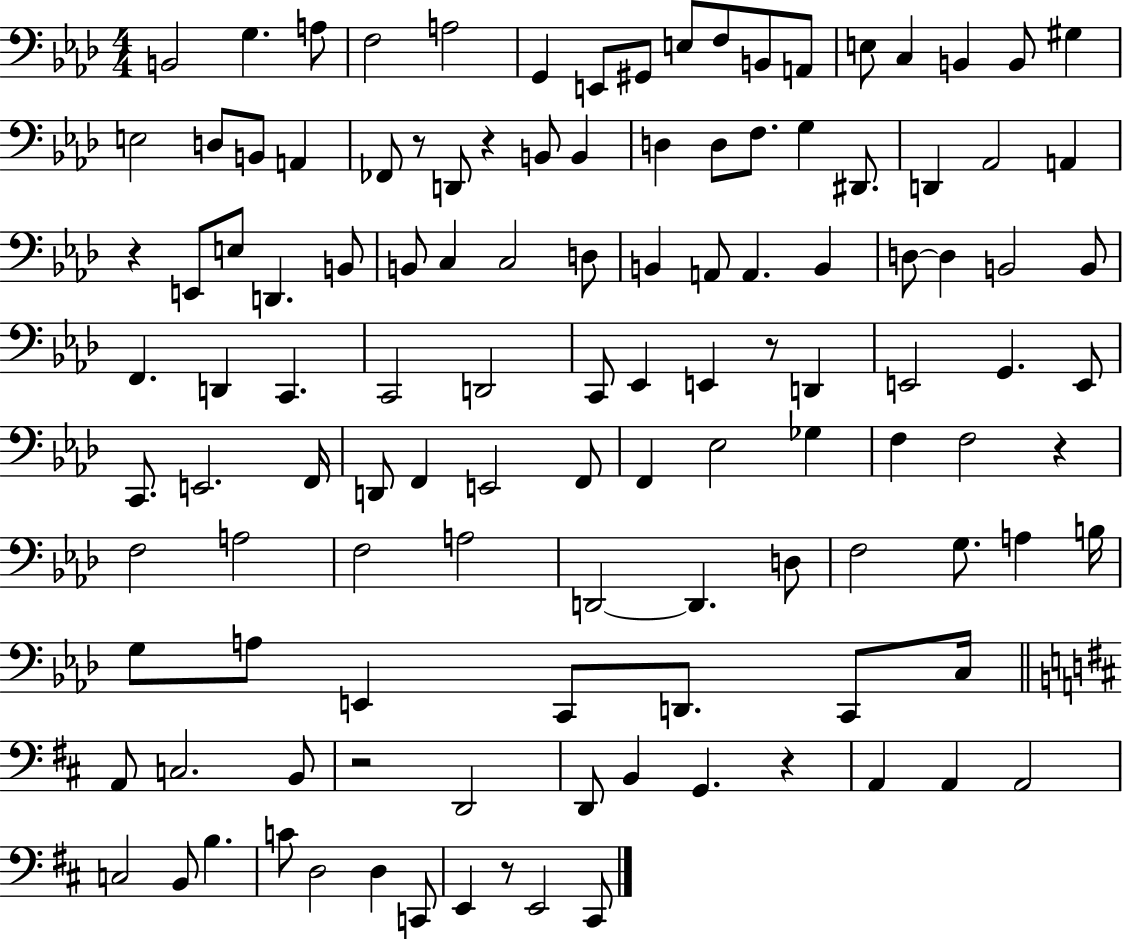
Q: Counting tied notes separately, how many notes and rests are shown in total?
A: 119